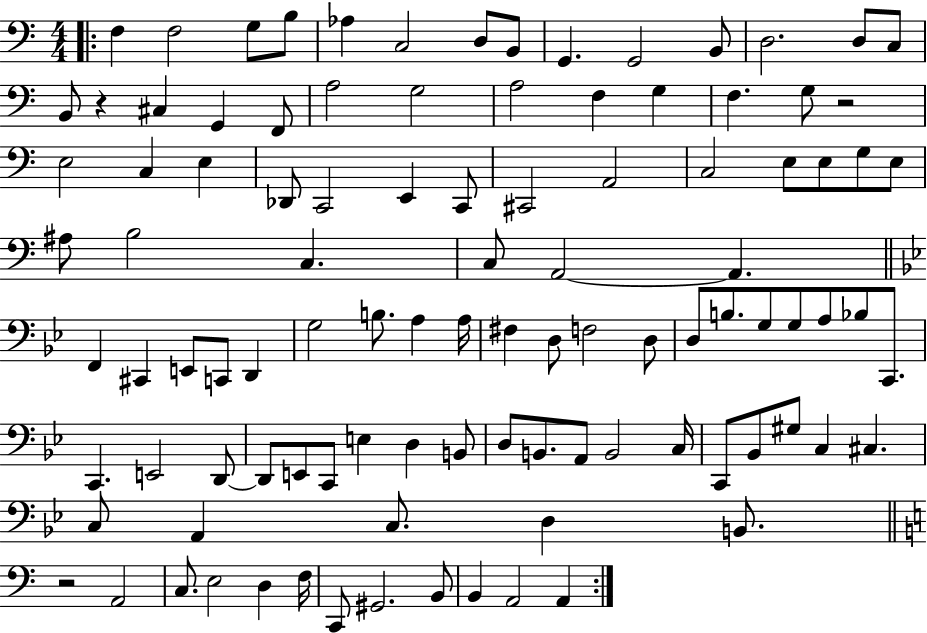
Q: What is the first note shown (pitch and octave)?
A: F3